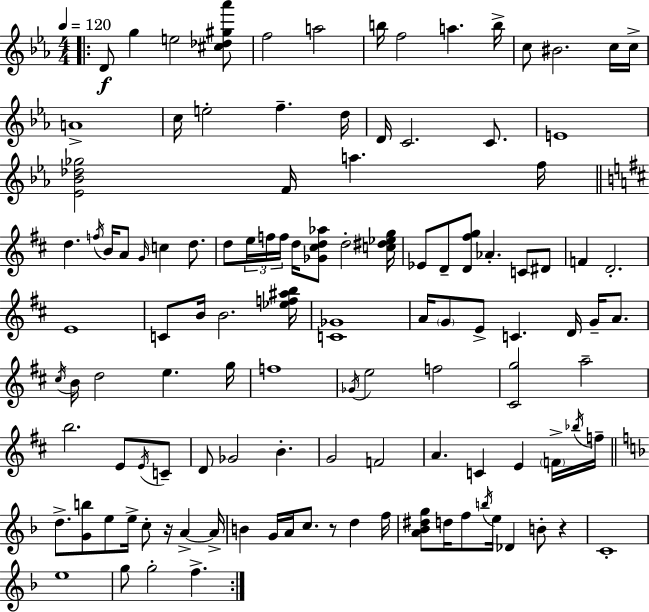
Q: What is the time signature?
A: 4/4